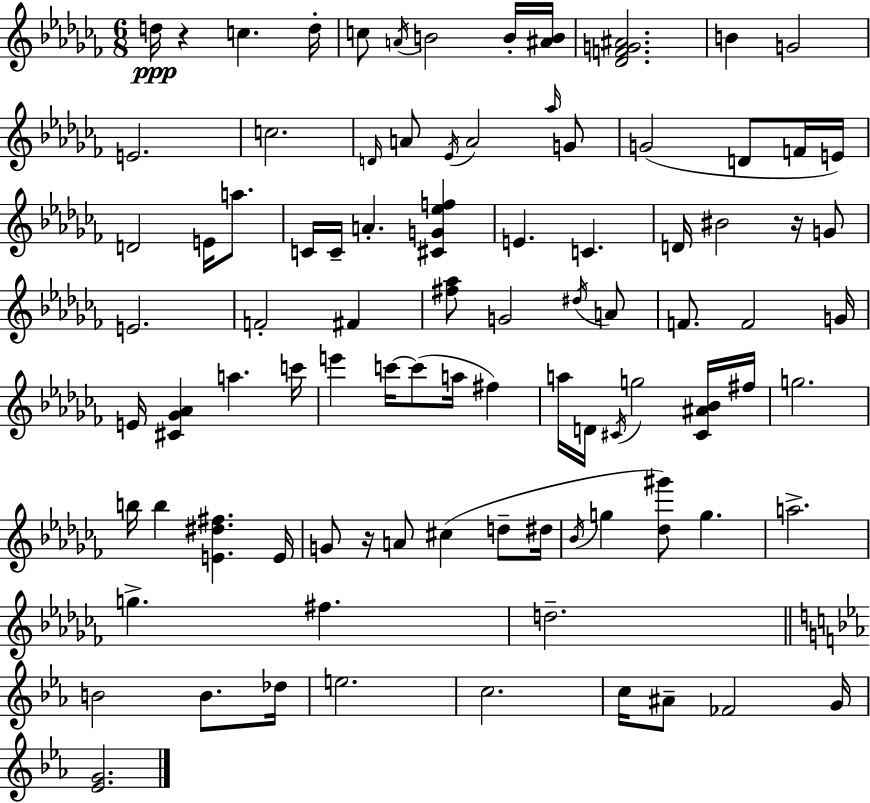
X:1
T:
M:6/8
L:1/8
K:Abm
!ppp!=d/2 z2 =c3 .=d/2 | =c {/=A/2} =B4 .=B/2 [^A=B]/2 | [D=F=G^A]6 | =B2 =G4 |
=E6 | =c6 | {=D/2} =A {/E/2} =A4 {_a/2} =G | (=G4 =D =F/2 =E/2) |
=D4 =E/2 =a3/2 | =C/2 !tenuto!=C/2 .=A3 [^C=Ge=f]2 | =E3 =C3 | =D/2 ^B4 z/2 =G |
=E6 | .=F4 ^F2 | [^fa] =G4 {/^d/2} =A | =F3/2 =F4 =G/2 |
=E/2 [^CGA]2 =a3 =c'/2 | =e'2 =c'/2- (=c' =a/2 ^f2) | =a/2 =D/2 {/^C/2} =g4 [^C^AB]/2 ^f/2 | =g6 |
=b/2 =b2 [=E^d^f]3 =E/2 | =G z/2 =A (^c2 !tenuto!=d ^d/2 | {/B/2} =g2 [d^g']) =g3 | !accent!=a6 |
!accent!=g3 ^f3 | !tenuto!=d6 ||
K:Eb
=B4 =B3/2 _d/2 | =e6 | c6 | c/2 !tenuto!^A _F4 G/2 |
[EG]6 |]